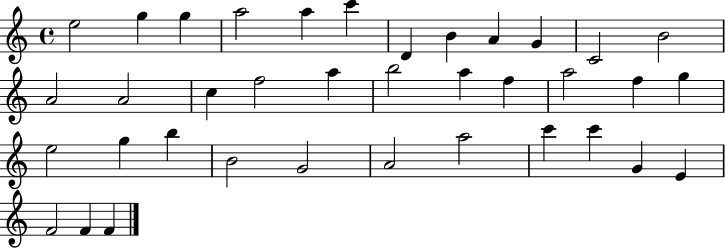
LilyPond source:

{
  \clef treble
  \time 4/4
  \defaultTimeSignature
  \key c \major
  e''2 g''4 g''4 | a''2 a''4 c'''4 | d'4 b'4 a'4 g'4 | c'2 b'2 | \break a'2 a'2 | c''4 f''2 a''4 | b''2 a''4 f''4 | a''2 f''4 g''4 | \break e''2 g''4 b''4 | b'2 g'2 | a'2 a''2 | c'''4 c'''4 g'4 e'4 | \break f'2 f'4 f'4 | \bar "|."
}